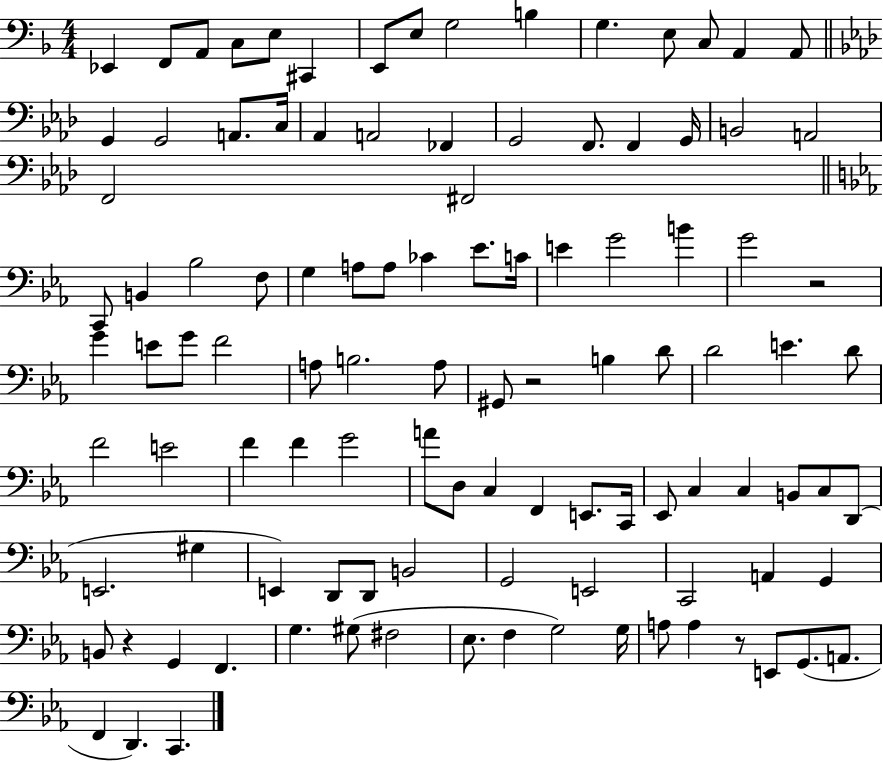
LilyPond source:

{
  \clef bass
  \numericTimeSignature
  \time 4/4
  \key f \major
  ees,4 f,8 a,8 c8 e8 cis,4 | e,8 e8 g2 b4 | g4. e8 c8 a,4 a,8 | \bar "||" \break \key aes \major g,4 g,2 a,8. c16 | aes,4 a,2 fes,4 | g,2 f,8. f,4 g,16 | b,2 a,2 | \break f,2 fis,2 | \bar "||" \break \key c \minor c,8 b,4 bes2 f8 | g4 a8 a8 ces'4 ees'8. c'16 | e'4 g'2 b'4 | g'2 r2 | \break g'4 e'8 g'8 f'2 | a8 b2. a8 | gis,8 r2 b4 d'8 | d'2 e'4. d'8 | \break f'2 e'2 | f'4 f'4 g'2 | a'8 d8 c4 f,4 e,8. c,16 | ees,8 c4 c4 b,8 c8 d,8( | \break e,2. gis4 | e,4) d,8 d,8 b,2 | g,2 e,2 | c,2 a,4 g,4 | \break b,8 r4 g,4 f,4. | g4. gis8( fis2 | ees8. f4 g2) g16 | a8 a4 r8 e,8 g,8.( a,8. | \break f,4 d,4.) c,4. | \bar "|."
}